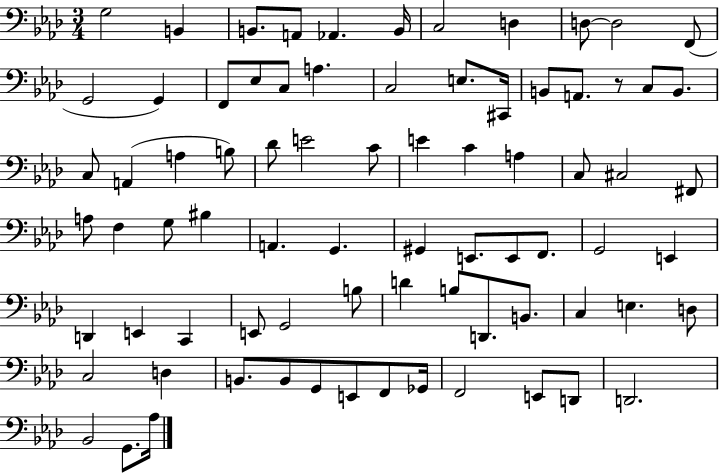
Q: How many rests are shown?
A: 1